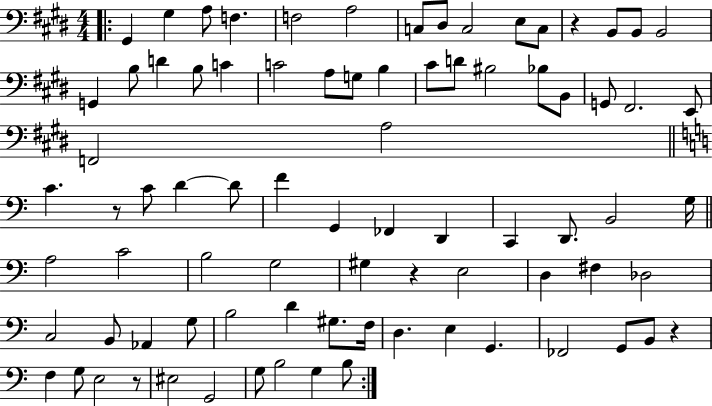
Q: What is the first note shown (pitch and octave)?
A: G#2